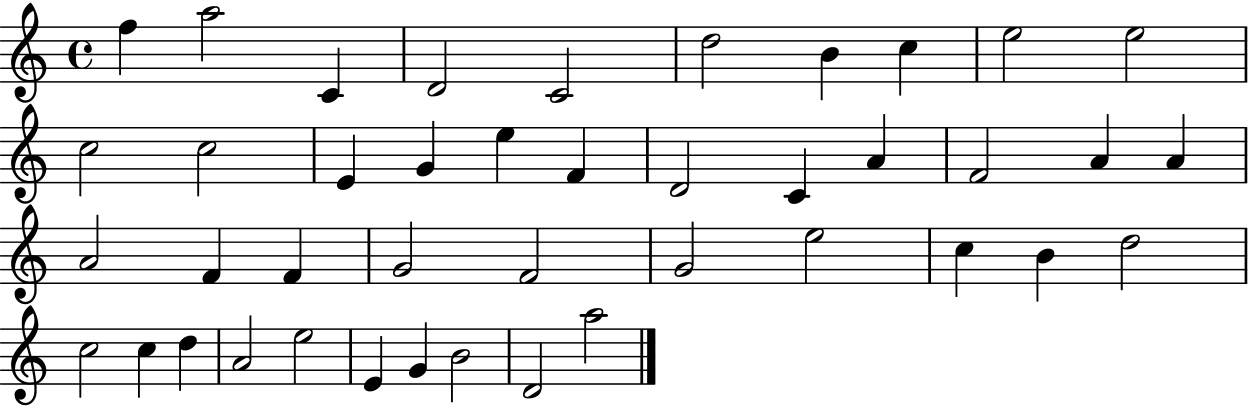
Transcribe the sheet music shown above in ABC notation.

X:1
T:
M:C
L:1/8
K:C
f2 a4 C2 | D4 C4 | d4 B2 c2 | e4 e4 |
c4 c4 | E2 G2 e2 F2 | D4 C2 A2 | F4 A2 A2 |
A4 F2 F2 | G4 F4 | G4 e4 | c2 B2 d4 |
c4 c2 d2 | A4 e4 | E2 G2 B4 | D4 a4 |]